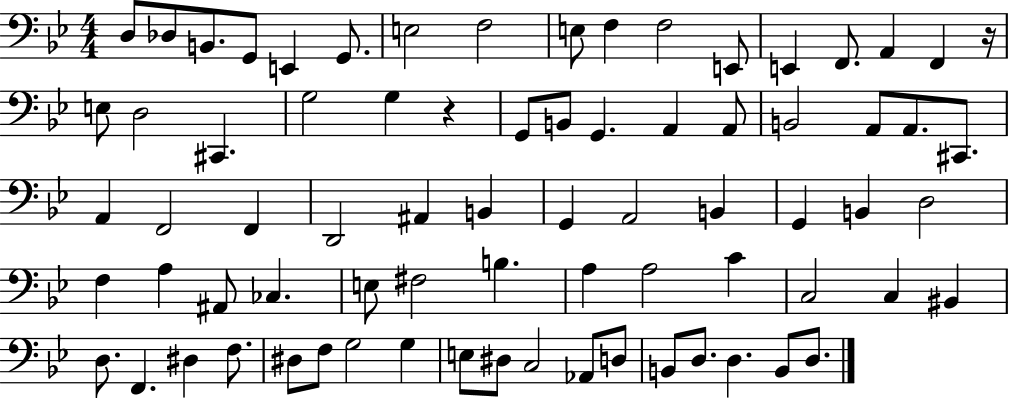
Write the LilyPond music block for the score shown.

{
  \clef bass
  \numericTimeSignature
  \time 4/4
  \key bes \major
  d8 des8 b,8. g,8 e,4 g,8. | e2 f2 | e8 f4 f2 e,8 | e,4 f,8. a,4 f,4 r16 | \break e8 d2 cis,4. | g2 g4 r4 | g,8 b,8 g,4. a,4 a,8 | b,2 a,8 a,8. cis,8. | \break a,4 f,2 f,4 | d,2 ais,4 b,4 | g,4 a,2 b,4 | g,4 b,4 d2 | \break f4 a4 ais,8 ces4. | e8 fis2 b4. | a4 a2 c'4 | c2 c4 bis,4 | \break d8. f,4. dis4 f8. | dis8 f8 g2 g4 | e8 dis8 c2 aes,8 d8 | b,8 d8. d4. b,8 d8. | \break \bar "|."
}